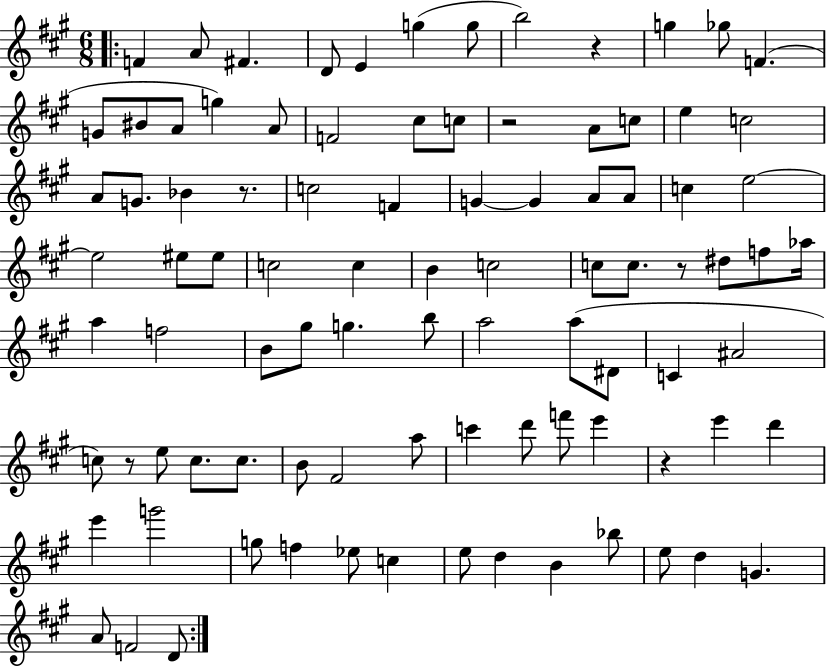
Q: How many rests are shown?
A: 6